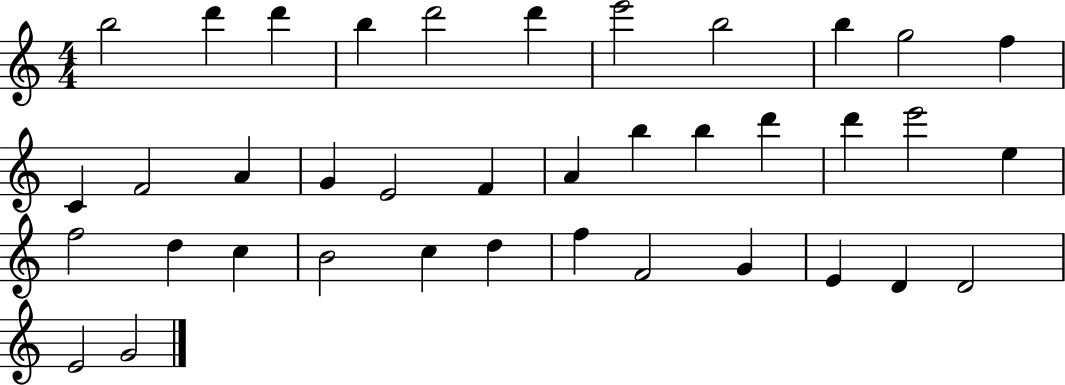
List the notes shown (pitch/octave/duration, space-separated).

B5/h D6/q D6/q B5/q D6/h D6/q E6/h B5/h B5/q G5/h F5/q C4/q F4/h A4/q G4/q E4/h F4/q A4/q B5/q B5/q D6/q D6/q E6/h E5/q F5/h D5/q C5/q B4/h C5/q D5/q F5/q F4/h G4/q E4/q D4/q D4/h E4/h G4/h